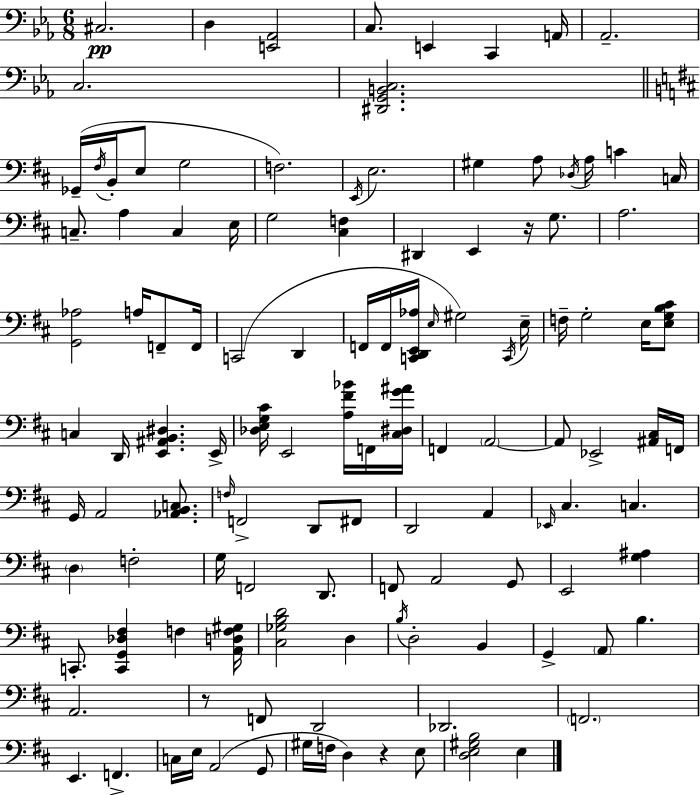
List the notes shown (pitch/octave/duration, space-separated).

C#3/h. D3/q [E2,Ab2]/h C3/e. E2/q C2/q A2/s Ab2/h. C3/h. [D#2,G2,B2,C3]/h. Gb2/s {F#3/s} B2/s E3/e G3/h F3/h. {E2/s} E3/h. G#3/q A3/e {Db3/s} A3/s C4/q C3/s C3/e. A3/q C3/q E3/s G3/h [C#3,F3]/q D#2/q E2/q R/s G3/e. A3/h. [G2,Ab3]/h A3/s F2/e F2/s C2/h D2/q F2/s F2/s [C2,D2,E2,Ab3]/s {E3/s} G#3/h {C2/s} E3/s F3/s G3/h E3/s [E3,G3,B3,C#4]/e C3/q D2/s [E2,A#2,B2,D#3]/q. E2/s [Db3,E3,G3,C#4]/s E2/h [A3,F#4,Bb4]/s F2/s [C#3,D#3,G4,A#4]/s F2/q A2/h A2/e Eb2/h [A#2,C#3]/s F2/s G2/s A2/h [Ab2,B2,C3]/e. {F3/s} F2/h D2/e F#2/e D2/h A2/q {Eb2/s} C#3/q. C3/q. D3/q F3/h G3/s F2/h D2/e. F2/e A2/h G2/e E2/h [G3,A#3]/q C2/e. [C2,G2,Db3,F#3]/q F3/q [A2,D3,F3,G#3]/s [C#3,Gb3,B3,D4]/h D3/q {B3/s} D3/h B2/q G2/q A2/e B3/q. A2/h. R/e F2/e D2/h Db2/h. F2/h. E2/q. F2/q. C3/s E3/s A2/h G2/e G#3/s F3/s D3/q R/q E3/e [D3,E3,G#3,B3]/h E3/q